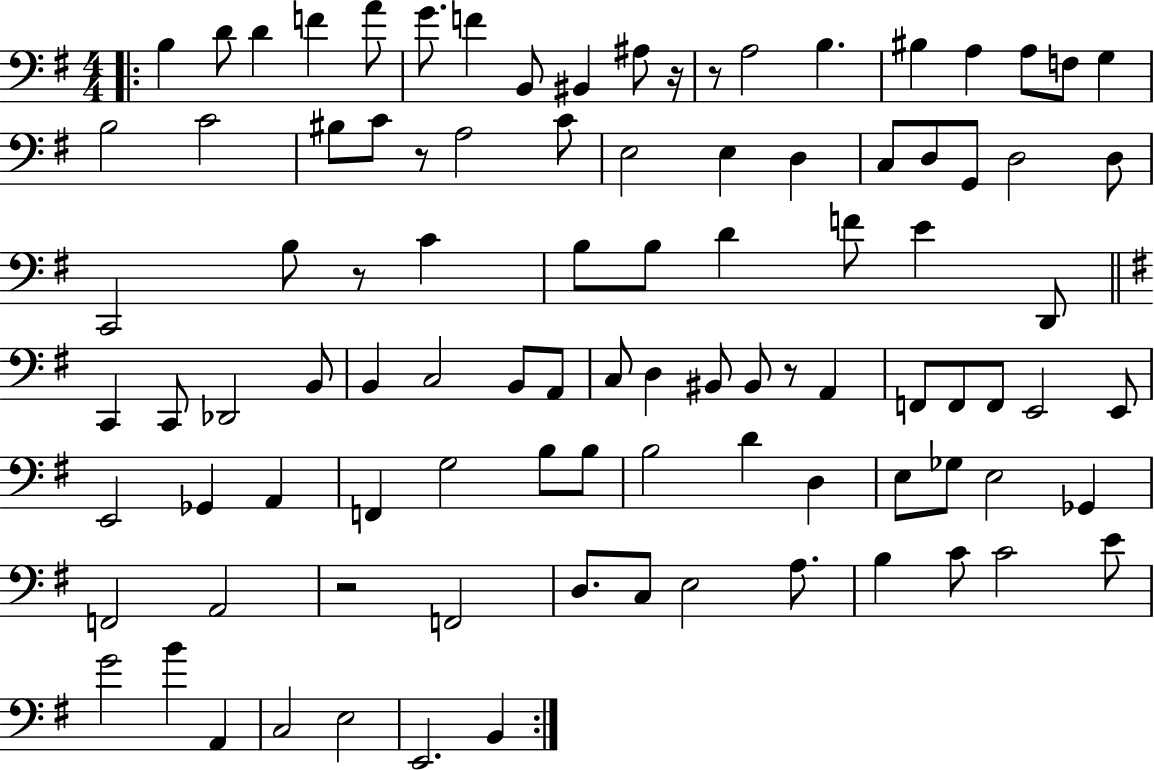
X:1
T:
M:4/4
L:1/8
K:G clef=bass
|: B,2 D D2 =F2 A | G3/2 =F2 B,, ^B,,2 ^A, z/2 | z A,4 B,3 | ^B,2 A,2 A, =F, G,2 |
B,4 C4 | ^B, C z A,4 C | E,4 E,2 D,2 | C, D, G,, D,4 D, |
C,,4 B, z C2 | B, B, D2 =F E2 D,, ||
K:Em clef=bass
C,,2 C,, _D,,4 B,, | B,,2 C,4 B,, A,, | C, D,2 ^B,, ^B,, z A,,2 | =F,, =F,, =F,, E,,4 E,, |
E,,4 _G,,2 A,,2 | =F,,2 G,4 B, B, | B,4 D2 D,2 | E, _G, E,4 _G,,2 |
=F,,4 A,,4 | z4 =F,,4 | D,3/2 C, E,4 A,3/2 | B,2 C C4 E |
G4 B2 A,,2 | C,4 E,4 | E,,6 B,,2 :|